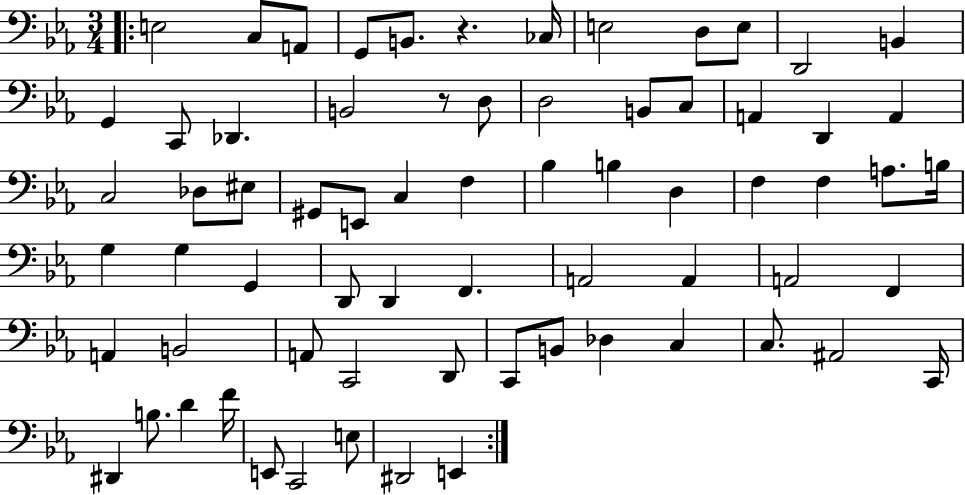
{
  \clef bass
  \numericTimeSignature
  \time 3/4
  \key ees \major
  \repeat volta 2 { \bar ".|:" e2 c8 a,8 | g,8 b,8. r4. ces16 | e2 d8 e8 | d,2 b,4 | \break g,4 c,8 des,4. | b,2 r8 d8 | d2 b,8 c8 | a,4 d,4 a,4 | \break c2 des8 eis8 | gis,8 e,8 c4 f4 | bes4 b4 d4 | f4 f4 a8. b16 | \break g4 g4 g,4 | d,8 d,4 f,4. | a,2 a,4 | a,2 f,4 | \break a,4 b,2 | a,8 c,2 d,8 | c,8 b,8 des4 c4 | c8. ais,2 c,16 | \break dis,4 b8. d'4 f'16 | e,8 c,2 e8 | dis,2 e,4 | }
}